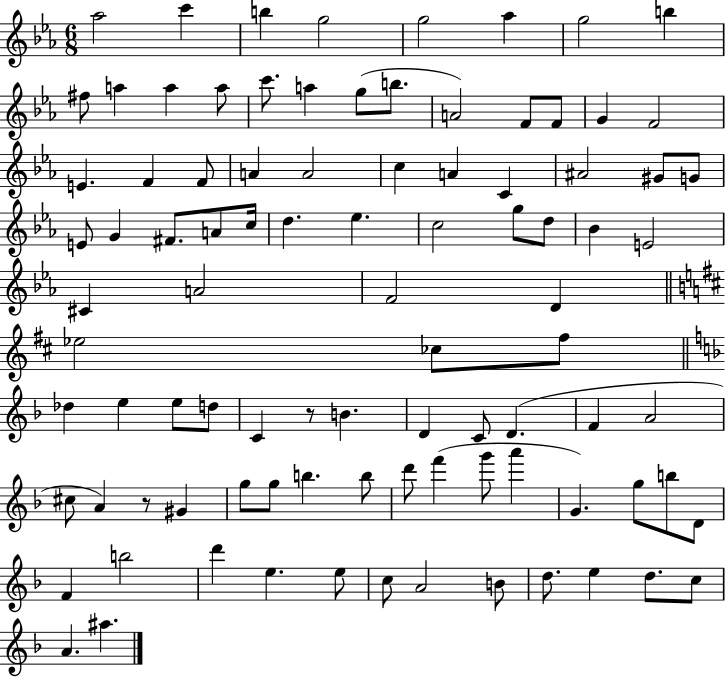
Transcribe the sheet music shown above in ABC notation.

X:1
T:
M:6/8
L:1/8
K:Eb
a4 c'2 | =b2 g4 | g4 a2 | g4 =b2 |
^f =a2 =a2 =a | c'3/2 =a2 (g =b3/2 | =A4) F F | G2 F4 |
=E3 F2 F | =A2 =A4 | c2 =A2 C2 | ^A4 ^G =G |
=E G2 ^F3/2 =A c/2 | d3 e3 | c4 g d | B2 =E4 |
^C2 =A4 | F4 D2 ||
K:D
_e4 _c f ||
K:Dm
_d2 e2 e =d | C2 z =B3 | D2 C (D3 | F2 A4 |
^c A2) z ^G2 | g g =b3 =b | d' (f'2 g' a'2 | G3) g =b D |
F2 =b4 | d'2 e3 e | c A4 =B | d3/2 e2 d3/2 c |
A3 ^a3 |]